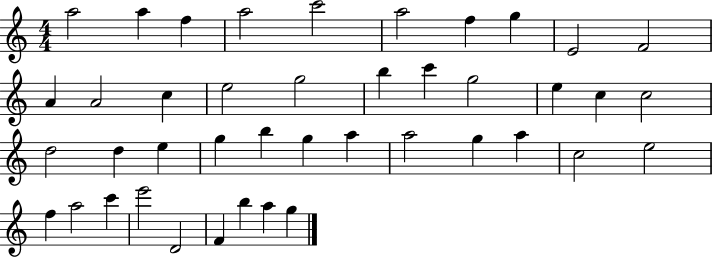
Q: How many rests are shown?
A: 0